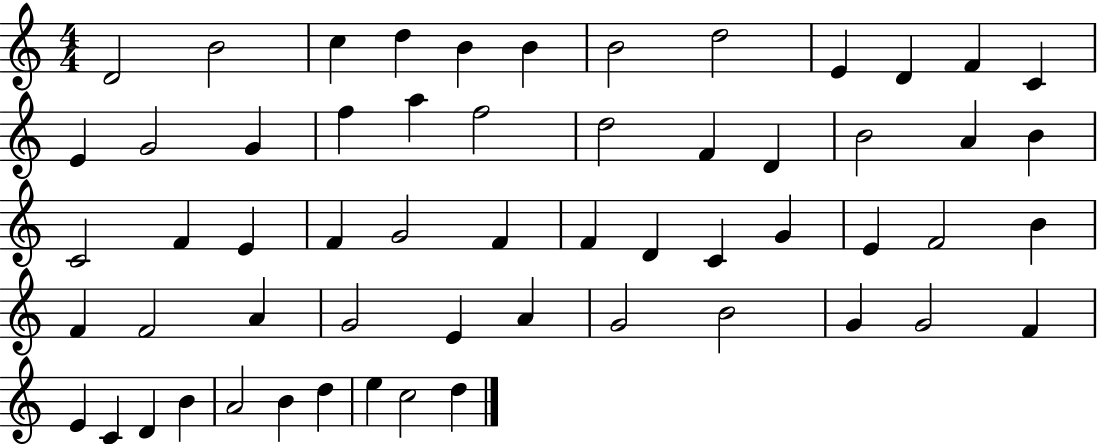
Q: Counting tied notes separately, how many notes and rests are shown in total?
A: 58